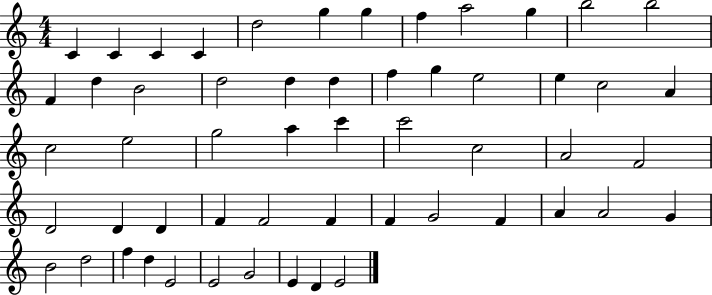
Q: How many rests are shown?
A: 0